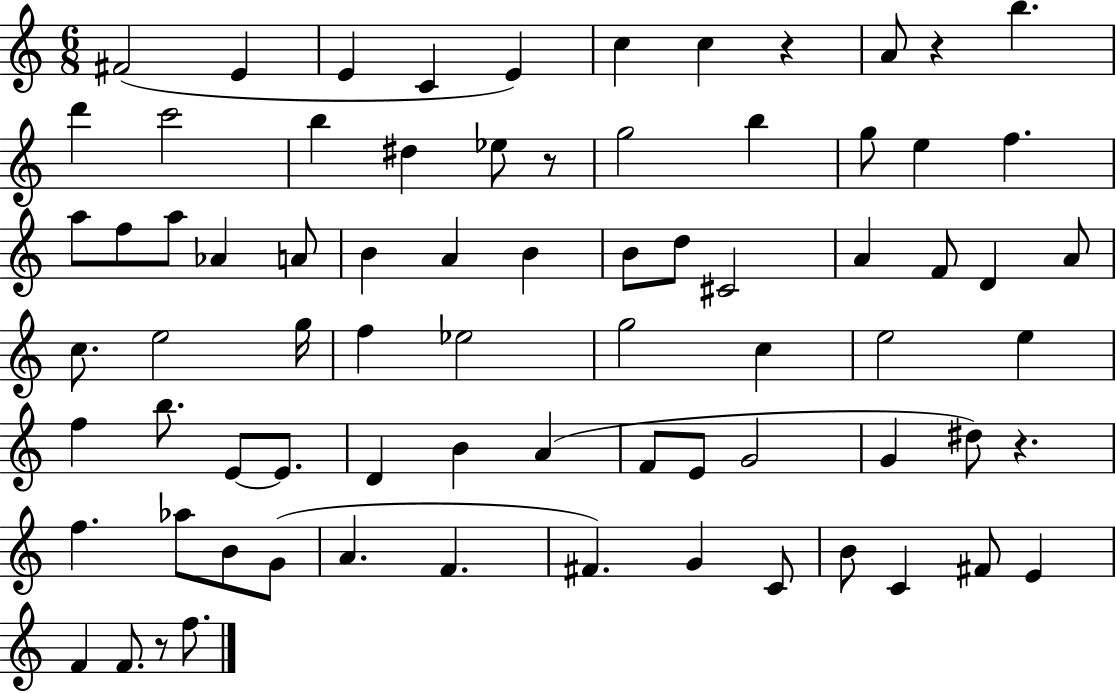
{
  \clef treble
  \numericTimeSignature
  \time 6/8
  \key c \major
  fis'2( e'4 | e'4 c'4 e'4) | c''4 c''4 r4 | a'8 r4 b''4. | \break d'''4 c'''2 | b''4 dis''4 ees''8 r8 | g''2 b''4 | g''8 e''4 f''4. | \break a''8 f''8 a''8 aes'4 a'8 | b'4 a'4 b'4 | b'8 d''8 cis'2 | a'4 f'8 d'4 a'8 | \break c''8. e''2 g''16 | f''4 ees''2 | g''2 c''4 | e''2 e''4 | \break f''4 b''8. e'8~ e'8. | d'4 b'4 a'4( | f'8 e'8 g'2 | g'4 dis''8) r4. | \break f''4. aes''8 b'8 g'8( | a'4. f'4. | fis'4.) g'4 c'8 | b'8 c'4 fis'8 e'4 | \break f'4 f'8. r8 f''8. | \bar "|."
}